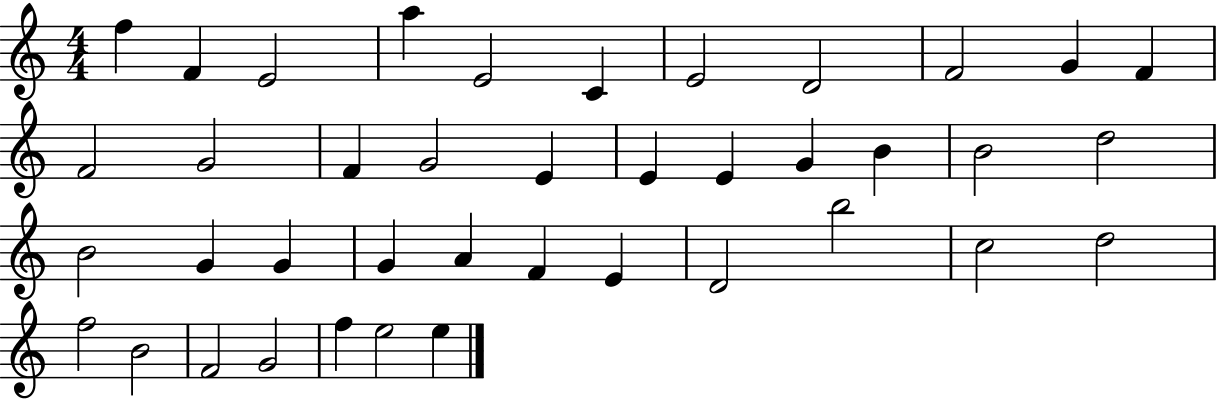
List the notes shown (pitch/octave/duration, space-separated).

F5/q F4/q E4/h A5/q E4/h C4/q E4/h D4/h F4/h G4/q F4/q F4/h G4/h F4/q G4/h E4/q E4/q E4/q G4/q B4/q B4/h D5/h B4/h G4/q G4/q G4/q A4/q F4/q E4/q D4/h B5/h C5/h D5/h F5/h B4/h F4/h G4/h F5/q E5/h E5/q